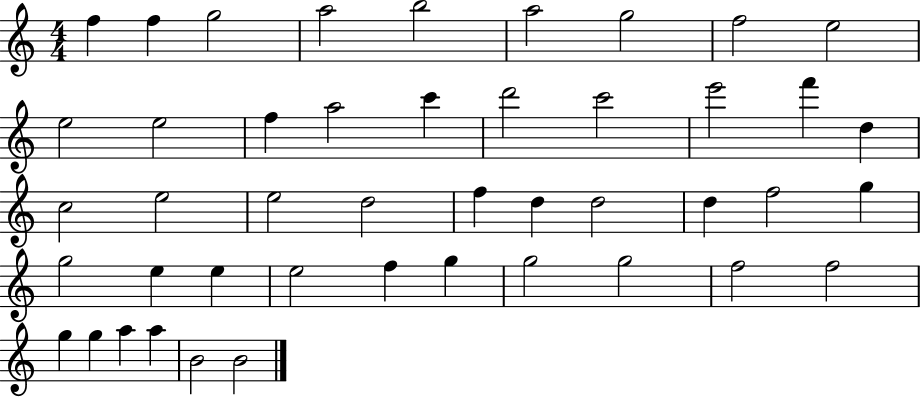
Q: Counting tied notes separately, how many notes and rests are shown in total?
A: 45